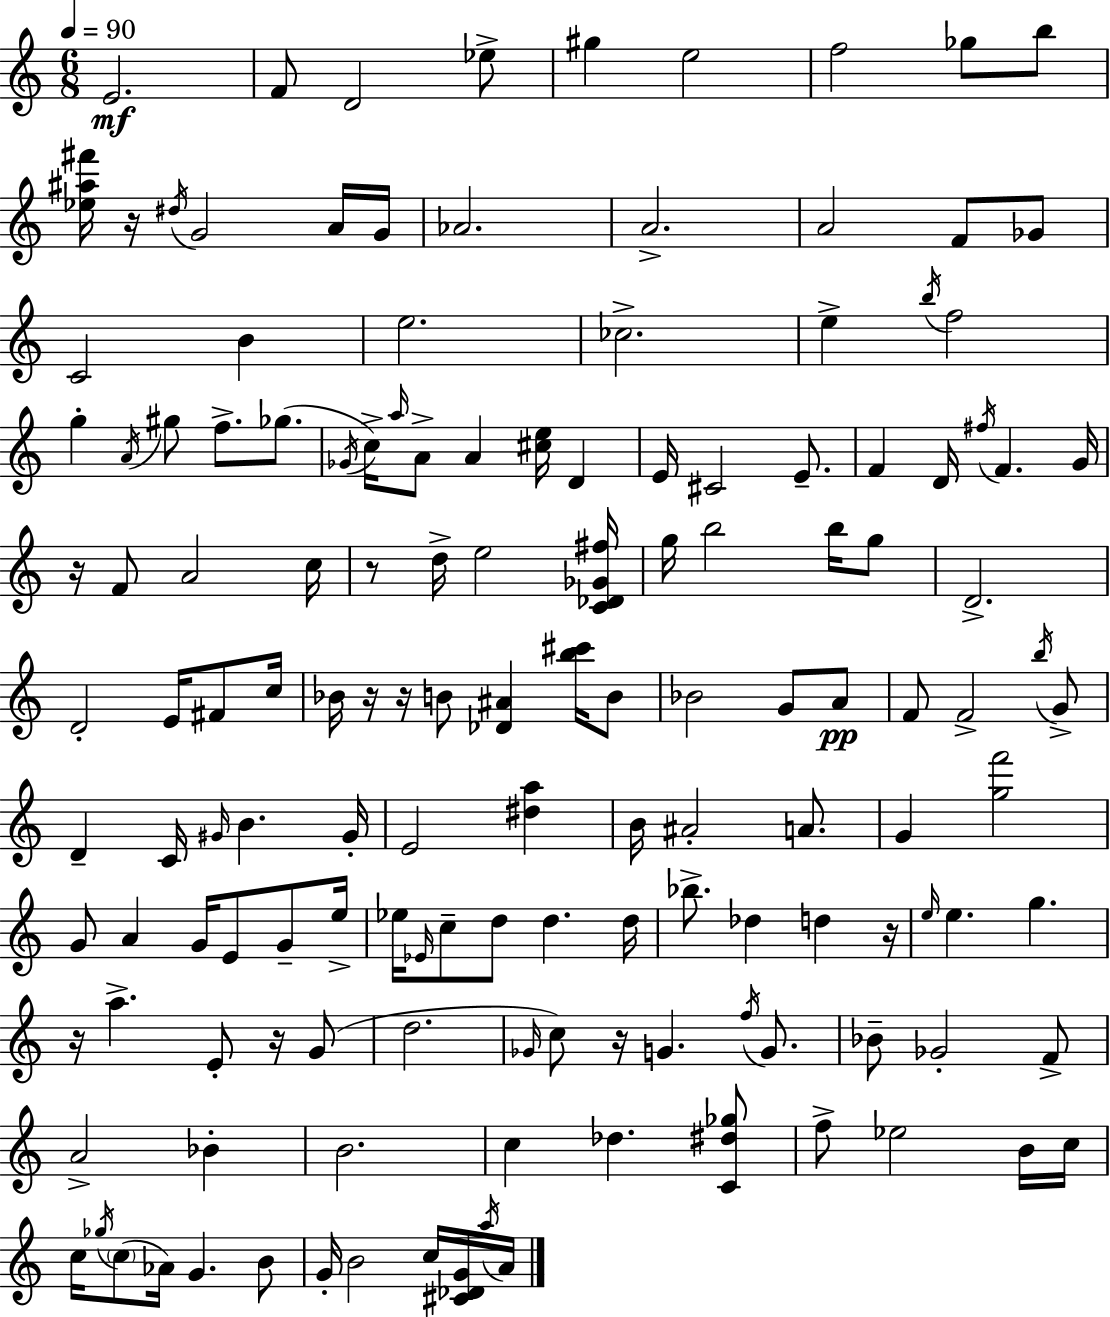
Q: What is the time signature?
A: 6/8